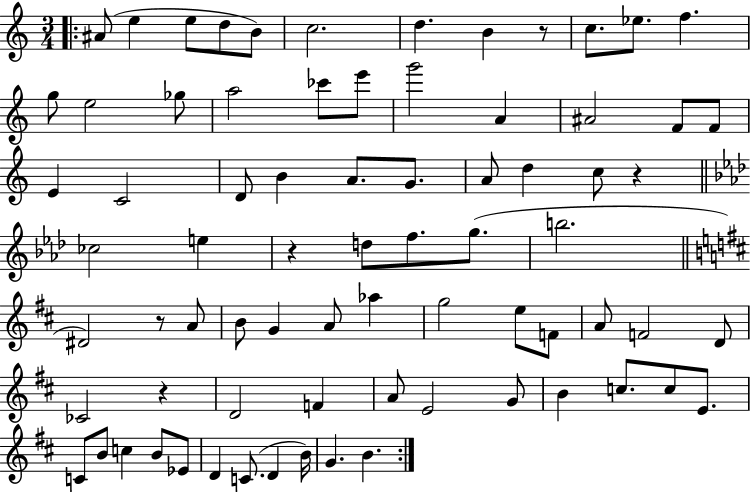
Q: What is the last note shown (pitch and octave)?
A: B4